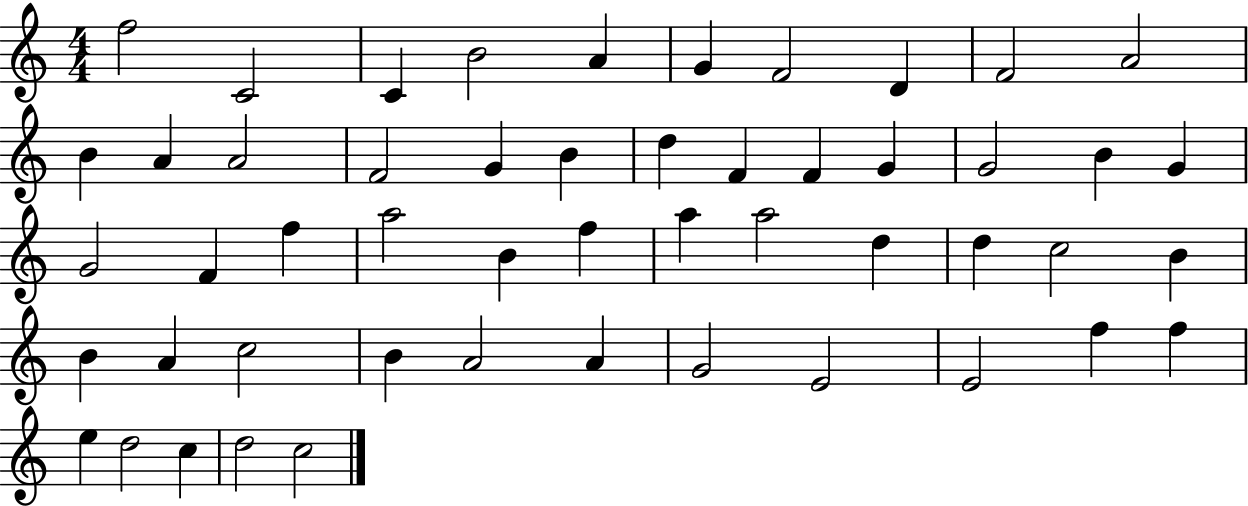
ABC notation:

X:1
T:
M:4/4
L:1/8
K:C
f4 C4 | C2 B4 A2 | G2 F4 D2 | F4 A4 |
B2 A2 A4 | F4 G2 B2 | d2 F2 F2 G2 | G4 B2 G2 |
G4 F2 f2 | a4 B2 f2 | a2 a4 d2 | d2 c4 B2 |
B2 A2 c4 | B2 A4 A2 | G4 E4 | E4 f2 f2 |
e2 d4 c2 | d4 c4 |]